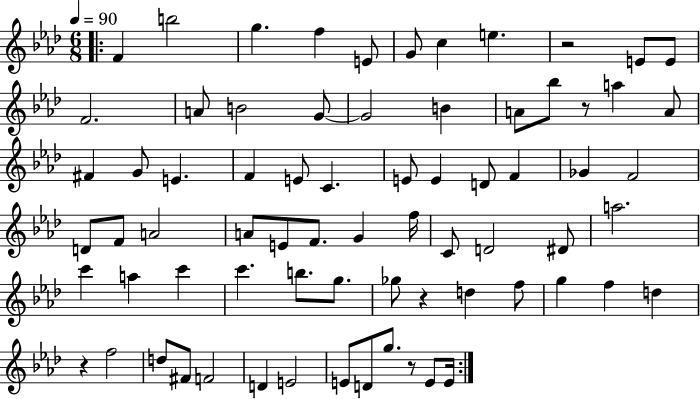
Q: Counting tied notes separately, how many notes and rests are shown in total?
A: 72